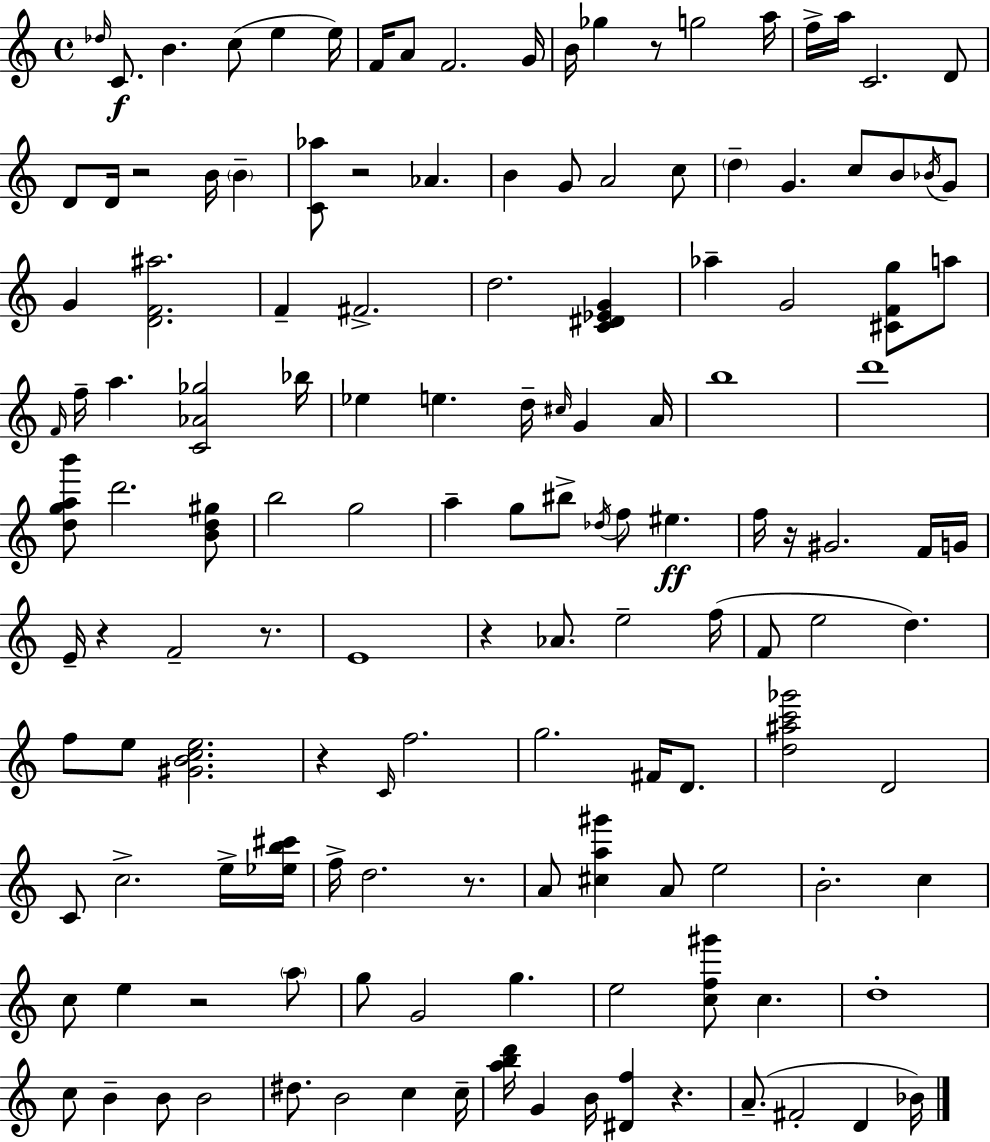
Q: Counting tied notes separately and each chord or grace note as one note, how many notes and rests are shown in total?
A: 140